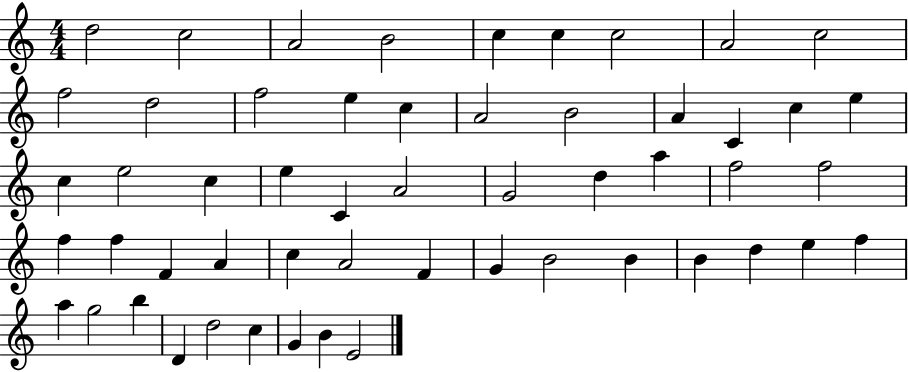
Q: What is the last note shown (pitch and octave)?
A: E4